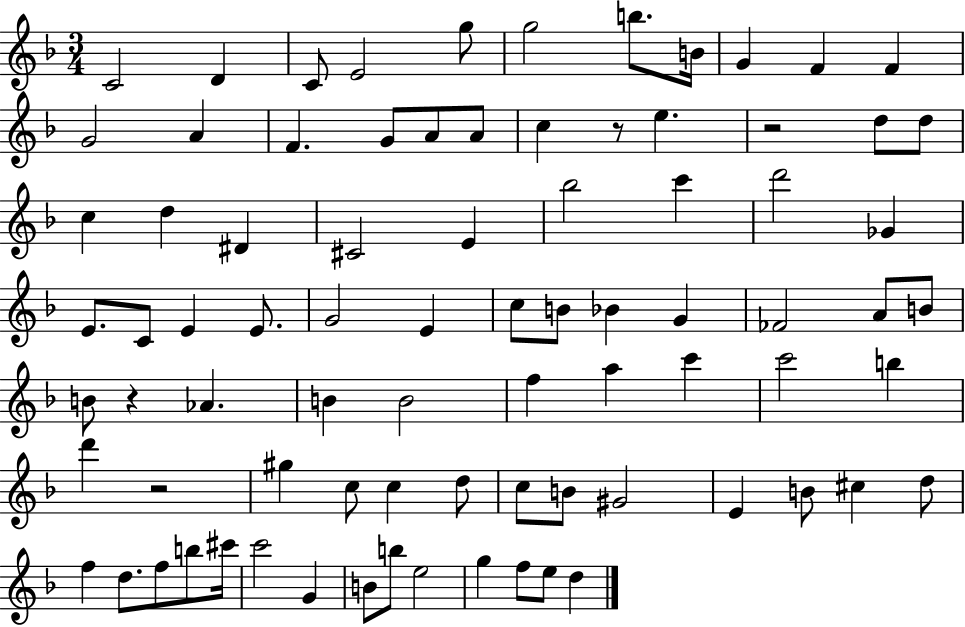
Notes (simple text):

C4/h D4/q C4/e E4/h G5/e G5/h B5/e. B4/s G4/q F4/q F4/q G4/h A4/q F4/q. G4/e A4/e A4/e C5/q R/e E5/q. R/h D5/e D5/e C5/q D5/q D#4/q C#4/h E4/q Bb5/h C6/q D6/h Gb4/q E4/e. C4/e E4/q E4/e. G4/h E4/q C5/e B4/e Bb4/q G4/q Fb4/h A4/e B4/e B4/e R/q Ab4/q. B4/q B4/h F5/q A5/q C6/q C6/h B5/q D6/q R/h G#5/q C5/e C5/q D5/e C5/e B4/e G#4/h E4/q B4/e C#5/q D5/e F5/q D5/e. F5/e B5/e C#6/s C6/h G4/q B4/e B5/e E5/h G5/q F5/e E5/e D5/q